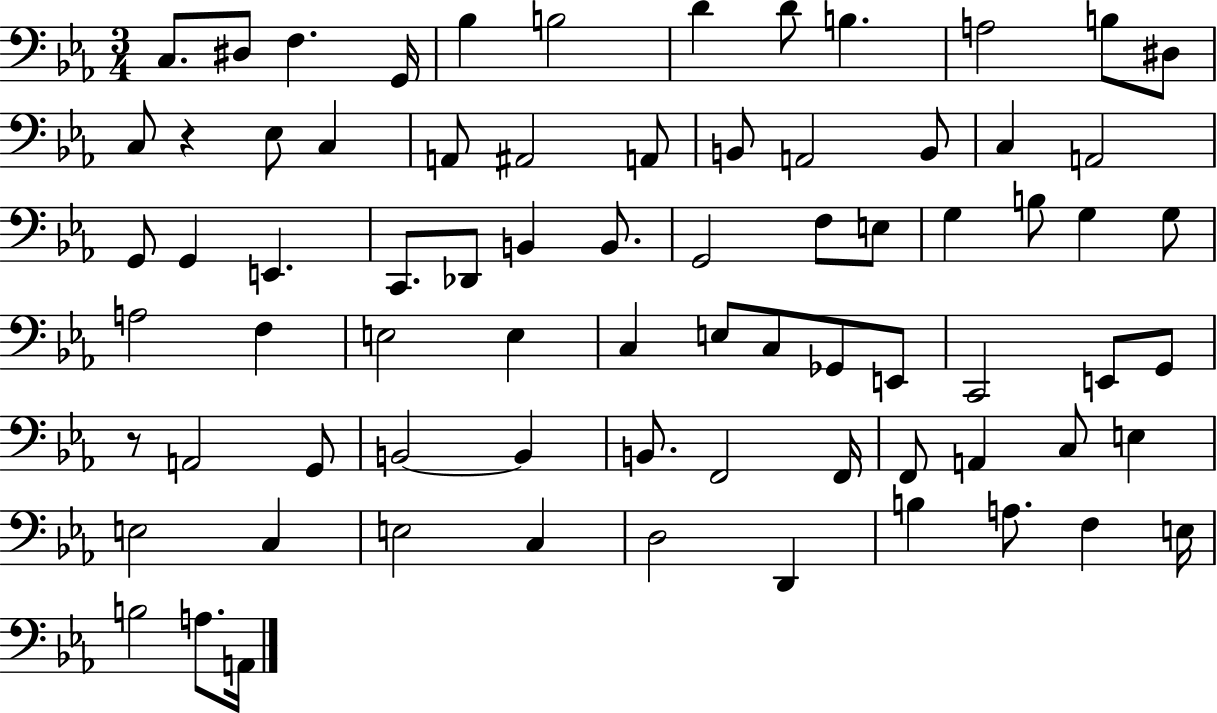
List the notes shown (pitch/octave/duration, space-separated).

C3/e. D#3/e F3/q. G2/s Bb3/q B3/h D4/q D4/e B3/q. A3/h B3/e D#3/e C3/e R/q Eb3/e C3/q A2/e A#2/h A2/e B2/e A2/h B2/e C3/q A2/h G2/e G2/q E2/q. C2/e. Db2/e B2/q B2/e. G2/h F3/e E3/e G3/q B3/e G3/q G3/e A3/h F3/q E3/h E3/q C3/q E3/e C3/e Gb2/e E2/e C2/h E2/e G2/e R/e A2/h G2/e B2/h B2/q B2/e. F2/h F2/s F2/e A2/q C3/e E3/q E3/h C3/q E3/h C3/q D3/h D2/q B3/q A3/e. F3/q E3/s B3/h A3/e. A2/s